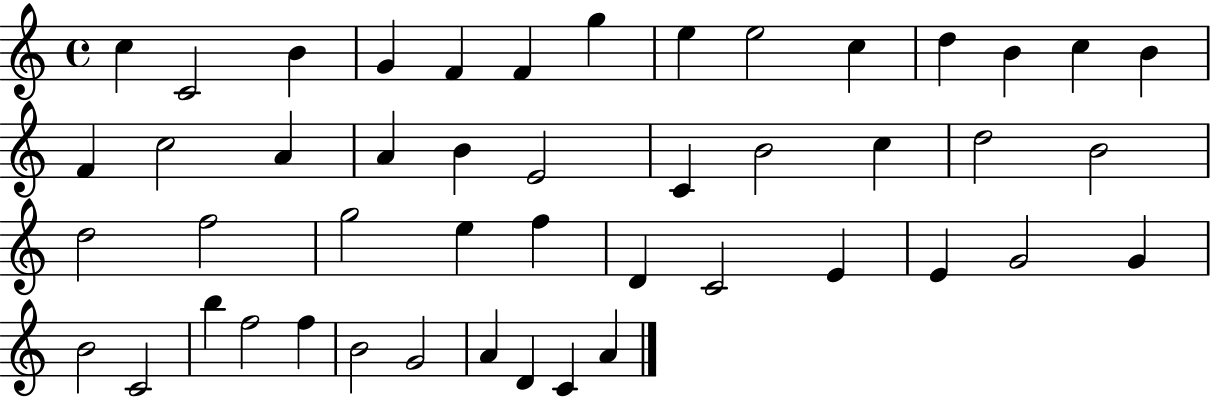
{
  \clef treble
  \time 4/4
  \defaultTimeSignature
  \key c \major
  c''4 c'2 b'4 | g'4 f'4 f'4 g''4 | e''4 e''2 c''4 | d''4 b'4 c''4 b'4 | \break f'4 c''2 a'4 | a'4 b'4 e'2 | c'4 b'2 c''4 | d''2 b'2 | \break d''2 f''2 | g''2 e''4 f''4 | d'4 c'2 e'4 | e'4 g'2 g'4 | \break b'2 c'2 | b''4 f''2 f''4 | b'2 g'2 | a'4 d'4 c'4 a'4 | \break \bar "|."
}